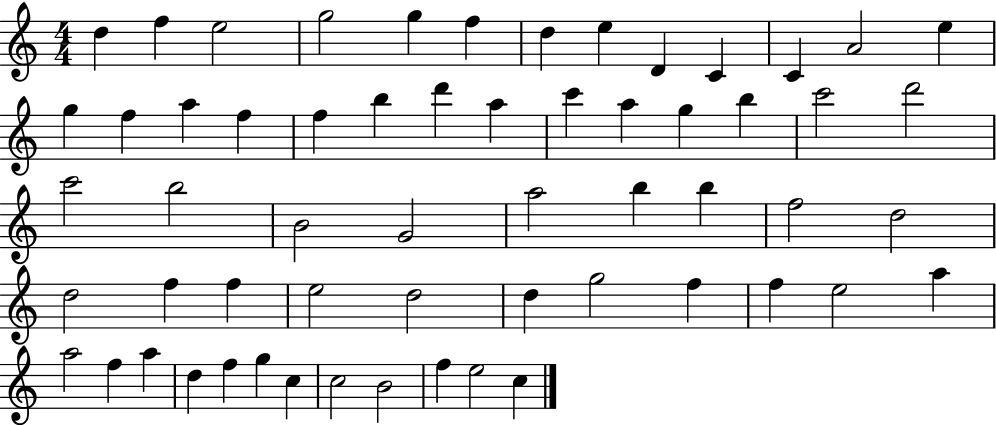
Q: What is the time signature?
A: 4/4